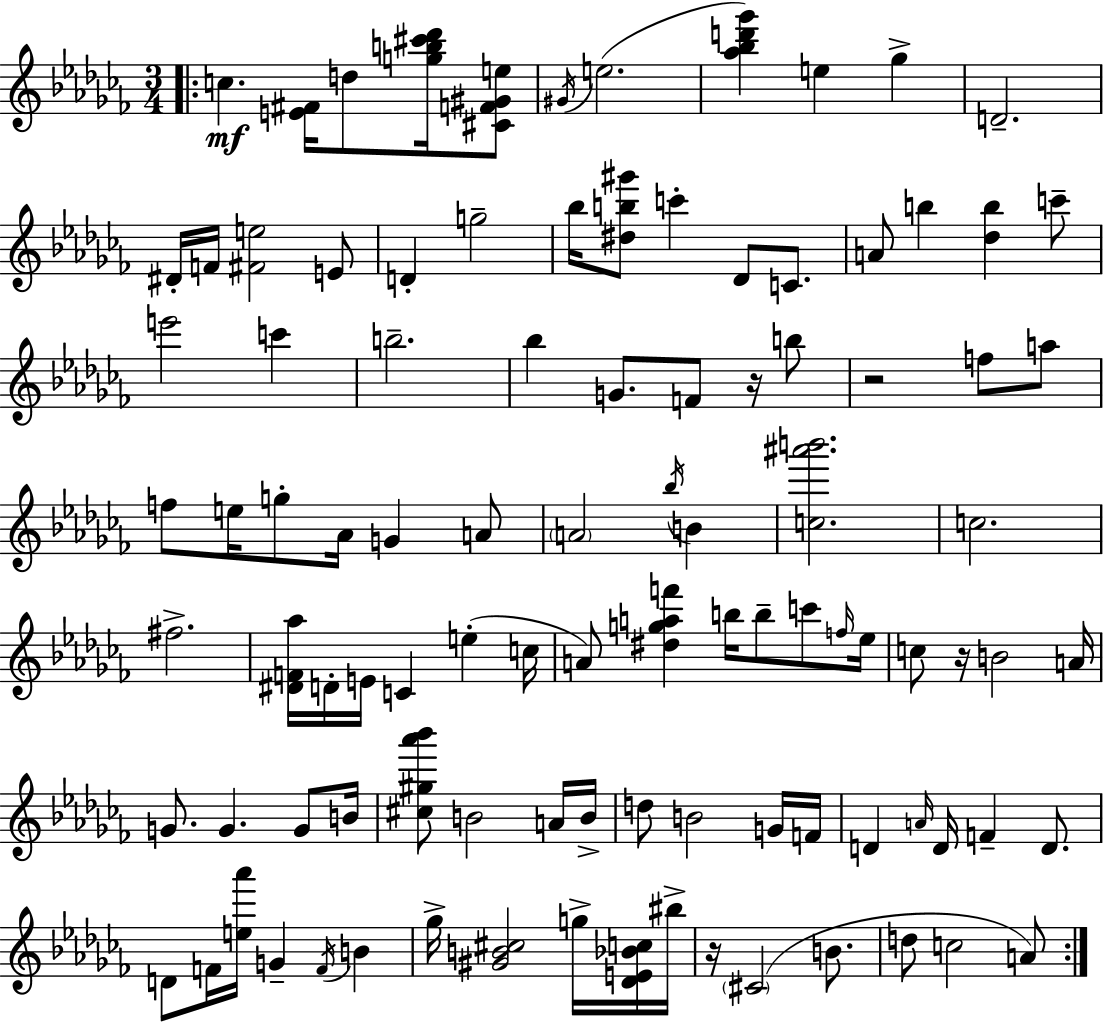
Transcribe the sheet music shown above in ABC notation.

X:1
T:
M:3/4
L:1/8
K:Abm
|: !mf!=c3 [=E^F]/2 =d [=g=b^c'_d']/2 [^C=F^G=e] | {/^G/2} (=e6 | [ab=d'g']2) =e2 !accent!g2 | !tenuto!=D6 |
.^D/2 =F/2 [^F=e]4 =E | .=D2 !tenuto!=g4 | b/2 [^d=b^g'] .=c'2 _D =C3/2 | =A =b2 [d=b]2 !tenuto!=c' |
=e'4 =c'2 | !tenuto!=b6 | b2 =G3/2 =F z/2 =b | z4 =f =a |
=f =e/2 .=g A/2 =G2 =A | =A4 {/b/2} =B2 | [=c^a'=b']6 | =c6 |
!accent!^f6 | [^D=Fa]/2 .=D/2 =E/2 =C2 (.=e2 =c/2 | =A) [^d=g=a=f']2 =b/2 !tenuto!=b =c' {=f/2} e/2 | =c z/2 =B4 =A/2 |
=G3/2 =G3 =G =B/2 | [^c^ga'b'] =B4 =A/2 !accent!=B/2 | =d =B4 =G/2 =F/2 | =D2 {=A/2} =D/2 !tenuto!=F2 =D3/2 |
=D =F/2 [=ea']/2 !tenuto!=G2 {/=F/2} =B2 | !accent!g/2 [^G=B^c]4 !accent!=g/2 [D=E_B=c]/2 !accent!^b/2 | z/2 (^C4 =B3/2 | =d =c4 =A) :|